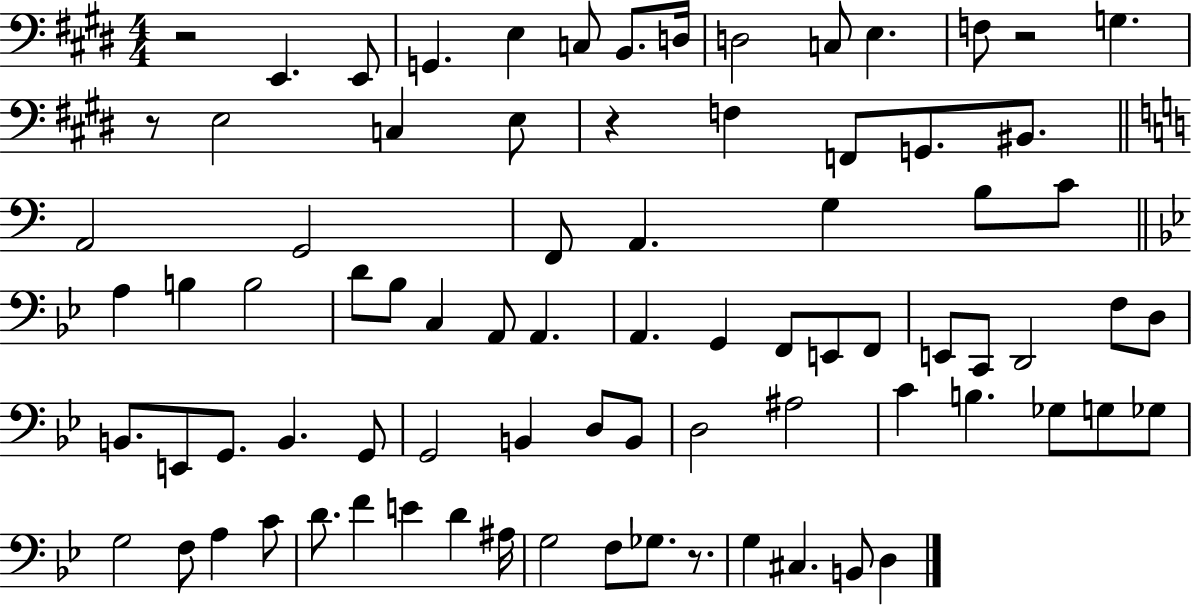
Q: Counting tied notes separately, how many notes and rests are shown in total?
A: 81